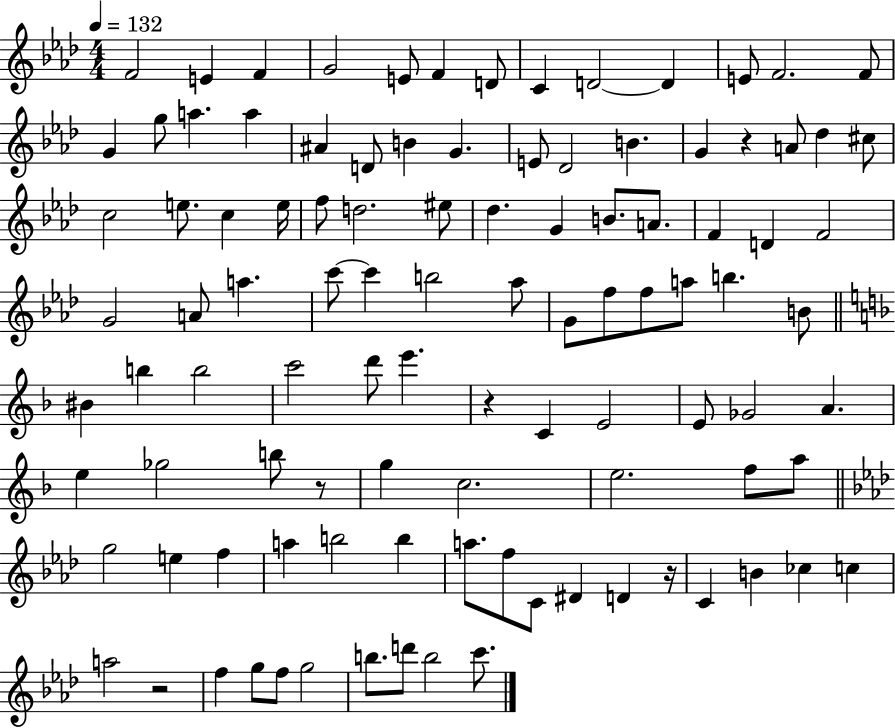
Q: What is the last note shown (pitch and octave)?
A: C6